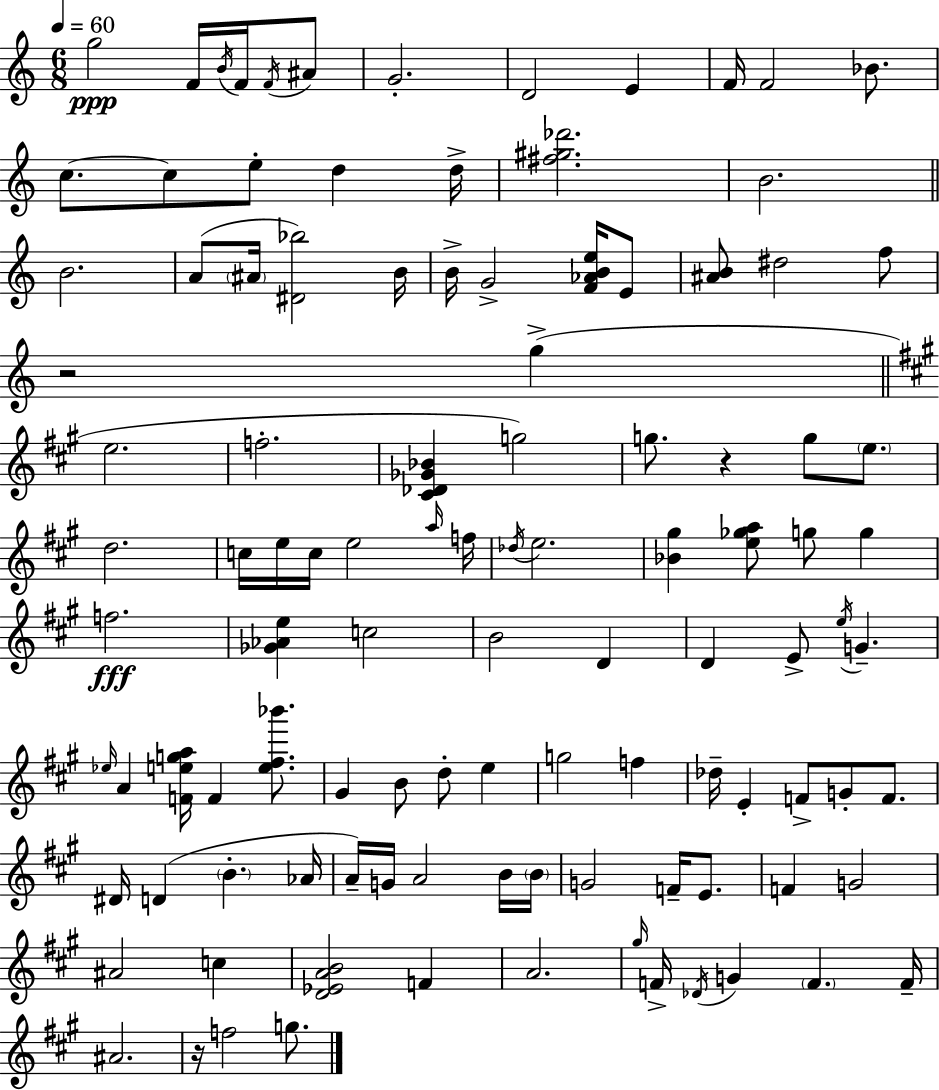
{
  \clef treble
  \numericTimeSignature
  \time 6/8
  \key c \major
  \tempo 4 = 60
  g''2\ppp f'16 \acciaccatura { b'16 } f'16 \acciaccatura { f'16 } ais'8 | g'2.-. | d'2 e'4 | f'16 f'2 bes'8. | \break c''8.~ c''8 e''8-. d''4 d''16-> | <fis'' gis'' des'''>2. | b'2. | \bar "||" \break \key a \minor b'2. | a'8( \parenthesize ais'16 <dis' bes''>2) b'16 | b'16-> g'2-> <f' aes' b' e''>16 e'8 | <ais' b'>8 dis''2 f''8 | \break r2 g''4->( | \bar "||" \break \key a \major e''2. | f''2.-. | <cis' des' ges' bes'>4 g''2) | g''8. r4 g''8 \parenthesize e''8. | \break d''2. | c''16 e''16 c''16 e''2 \grace { a''16 } f''16 | \acciaccatura { des''16 } e''2. | <bes' gis''>4 <e'' ges'' a''>8 g''8 g''4 | \break f''2.\fff | <ges' aes' e''>4 c''2 | b'2 d'4 | d'4 e'8-> \acciaccatura { e''16 } g'4.-- | \break \grace { ees''16 } a'4 <f' e'' g'' a''>16 f'4 <e'' fis'' bes'''>8. | gis'4 b'8 d''8-. e''4 | g''2 f''4 | des''16-- e'4-. f'8-> g'8-. f'8. | \break dis'16 d'4( \parenthesize b'4.-. aes'16 | a'16--) g'16 a'2 b'16 \parenthesize b'16 | g'2 f'16-- e'8. | f'4 g'2 | \break ais'2 c''4 | <d' ees' a' b'>2 f'4 | a'2. | \grace { gis''16 } f'16-> \acciaccatura { des'16 } g'4 \parenthesize f'4. f'16-- | \break ais'2. | r16 f''2 g''8. | \bar "|."
}